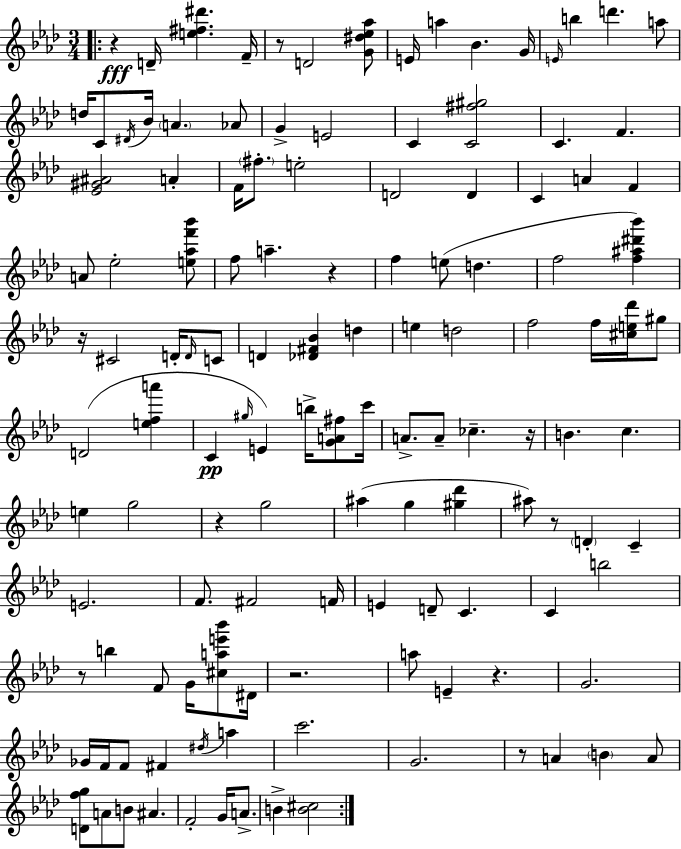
R/q D4/s [E5,F#5,D#6]/q. F4/s R/e D4/h [G4,D#5,Eb5,Ab5]/e E4/s A5/q Bb4/q. G4/s {E4/s} B5/q D6/q. A5/e D5/s C4/e {D#4/s} Bb4/s A4/q. Ab4/e G4/q E4/h C4/q [C4,F#5,G#5]/h C4/q. F4/q. [Eb4,G#4,A#4]/h A4/q F4/s F#5/e. E5/h D4/h D4/q C4/q A4/q F4/q A4/e Eb5/h [E5,Ab5,F6,Bb6]/e F5/e A5/q. R/q F5/q E5/e D5/q. F5/h [F5,A#5,D#6,Bb6]/q R/s C#4/h D4/s {D4/s} C4/e D4/q [Db4,F#4,Bb4]/q D5/q E5/q D5/h F5/h F5/s [C#5,E5,Db6]/s G#5/e D4/h [E5,F5,A6]/q C4/q {G#5/s} E4/q B5/s [G4,A4,F#5]/e C6/s A4/e. A4/e Cb5/q. R/s B4/q. C5/q. E5/q G5/h R/q G5/h A#5/q G5/q [G#5,Db6]/q A#5/e R/e D4/q C4/q E4/h. F4/e. F#4/h F4/s E4/q D4/e C4/q. C4/q B5/h R/e B5/q F4/e G4/s [C#5,A5,E6,Bb6]/e D#4/s R/h. A5/e E4/q R/q. G4/h. Gb4/s F4/s F4/e F#4/q {D#5/s} A5/q C6/h. G4/h. R/e A4/q B4/q A4/e [D4,F5,G5]/e A4/e B4/e A#4/q. F4/h G4/s A4/e. B4/q [B4,C#5]/h